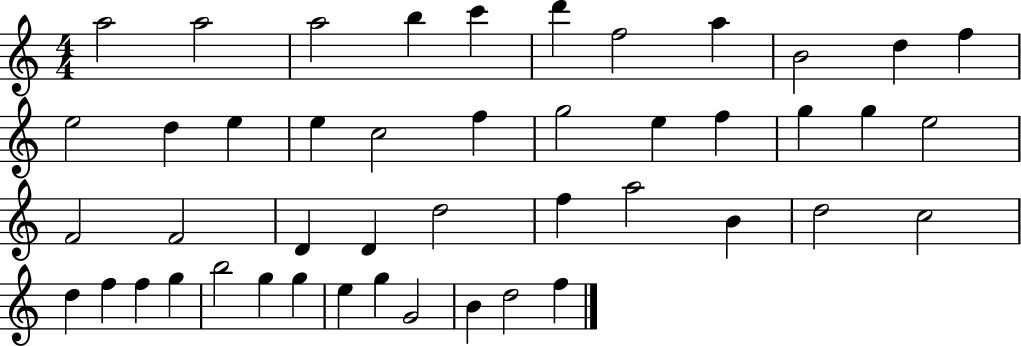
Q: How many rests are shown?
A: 0